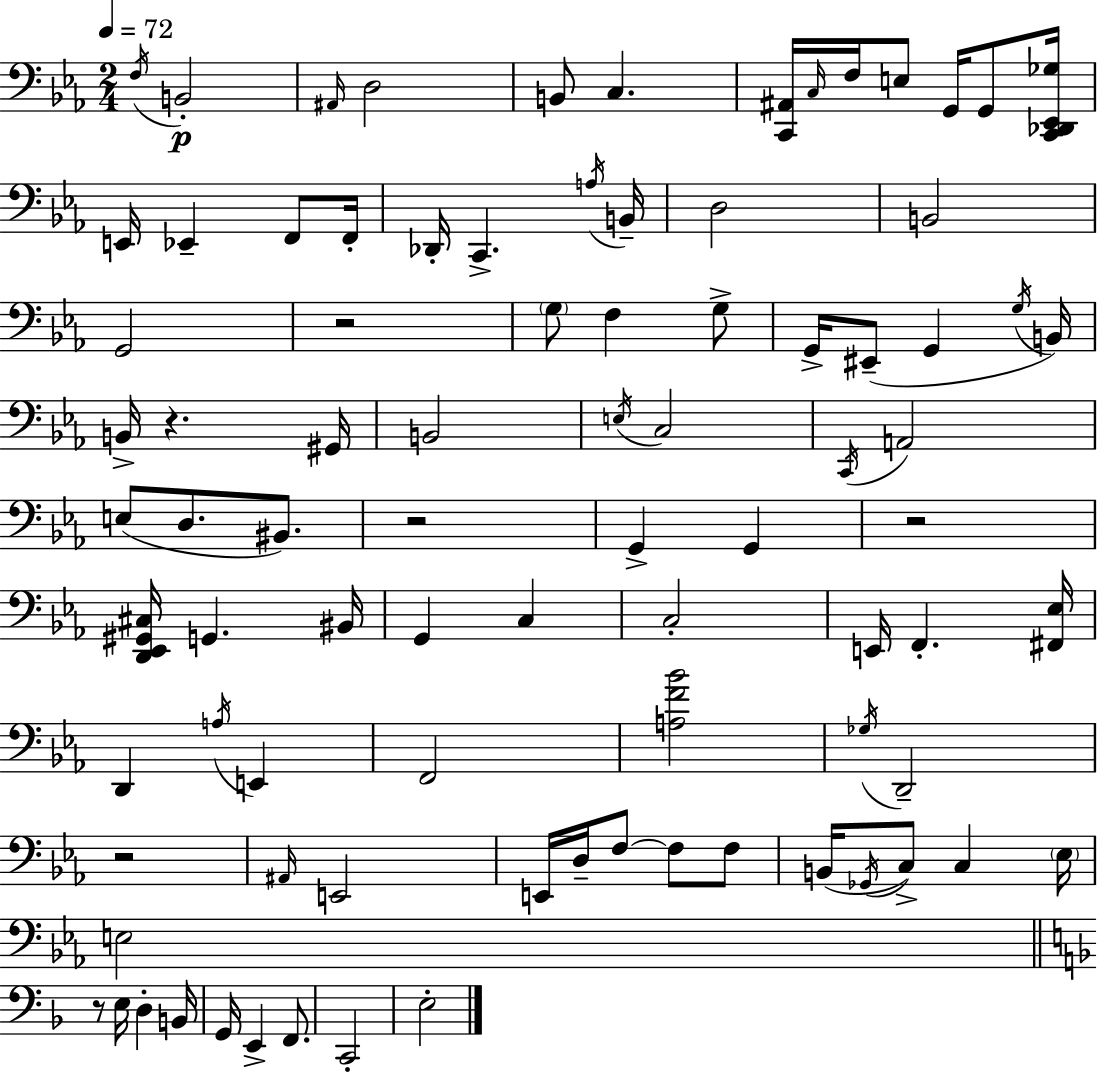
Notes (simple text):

{F3/s} B2/h {A#2/s} D3/h B2/e C3/q. [C2,A#2]/s {C3/s} F3/s E3/e G2/s G2/e [C2,Db2,Eb2,Gb3]/s E2/s Eb2/q F2/e F2/s Db2/s C2/q. {A3/s} B2/s D3/h B2/h G2/h R/h G3/e F3/q G3/e G2/s E#2/e G2/q {G3/s} B2/s B2/s R/q. G#2/s B2/h {E3/s} C3/h {C2/s} A2/h E3/e D3/e. B#2/e. R/h G2/q G2/q R/h [D2,Eb2,G#2,C#3]/s G2/q. B#2/s G2/q C3/q C3/h E2/s F2/q. [F#2,Eb3]/s D2/q {A3/s} E2/q F2/h [A3,F4,Bb4]/h {Gb3/s} D2/h R/h {A#2/s} E2/h E2/s D3/s F3/e F3/e F3/e B2/s {Gb2/s} C3/e C3/q Eb3/s E3/h R/e E3/s D3/q B2/s G2/s E2/q F2/e. C2/h E3/h